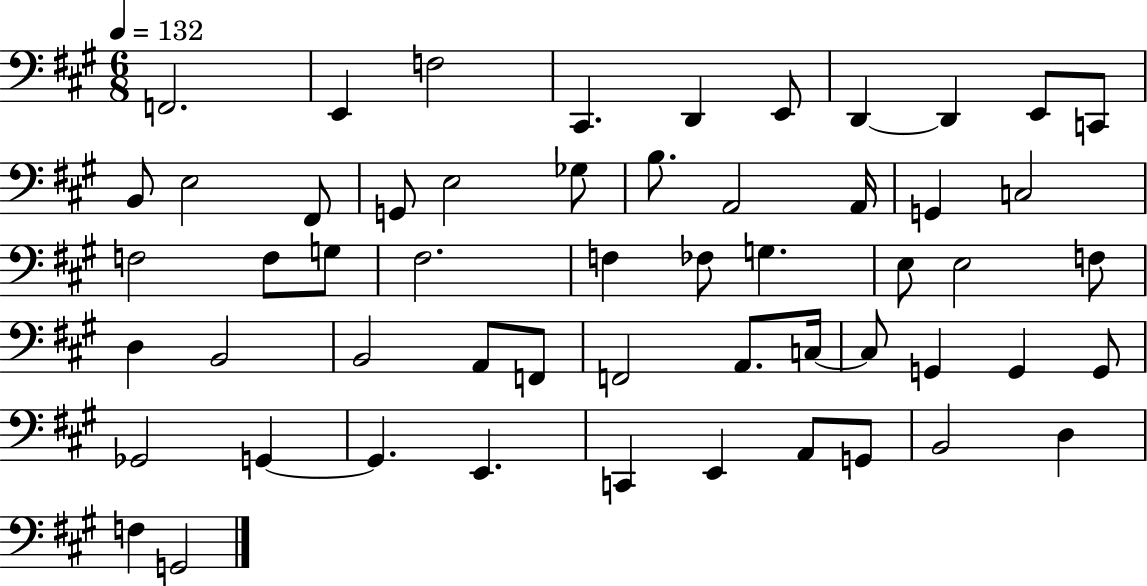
X:1
T:
M:6/8
L:1/8
Q:1/4=132
K:A clef=bass
=F,,6 | E,,2 =F,4 | C,,3 D,,2 E,, | D,,2- D,,2 E,, =C,, |
B,, E,4 F,, | =G,, E,4 _G, | B,3/2 A,,4 A,,/2 | =G,,2 =C,4 |
=F,4 =F, =G, | F,6 | =F,2 _F, =G,3 | E, E,4 =F, |
D,2 B,,4 | B,,4 A,, =F,, | =F,,4 A,,3/2 =C,/2- | =C, =G,,2 =G,,2 =G,, |
_G,,4 =G,,2- | =G,,3 E,,3 | =C,,2 E,,2 A,, =G,, | B,,4 D,2 |
=F,2 =G,,4 |]